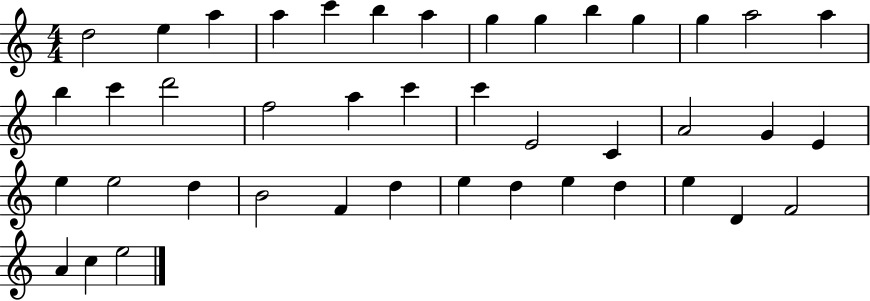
{
  \clef treble
  \numericTimeSignature
  \time 4/4
  \key c \major
  d''2 e''4 a''4 | a''4 c'''4 b''4 a''4 | g''4 g''4 b''4 g''4 | g''4 a''2 a''4 | \break b''4 c'''4 d'''2 | f''2 a''4 c'''4 | c'''4 e'2 c'4 | a'2 g'4 e'4 | \break e''4 e''2 d''4 | b'2 f'4 d''4 | e''4 d''4 e''4 d''4 | e''4 d'4 f'2 | \break a'4 c''4 e''2 | \bar "|."
}